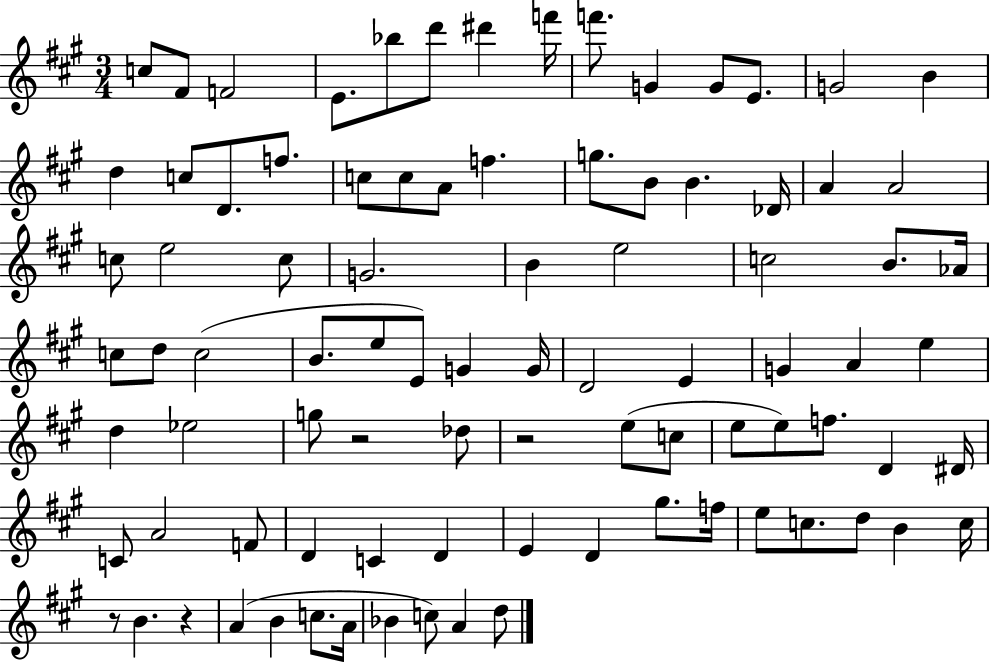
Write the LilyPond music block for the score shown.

{
  \clef treble
  \numericTimeSignature
  \time 3/4
  \key a \major
  c''8 fis'8 f'2 | e'8. bes''8 d'''8 dis'''4 f'''16 | f'''8. g'4 g'8 e'8. | g'2 b'4 | \break d''4 c''8 d'8. f''8. | c''8 c''8 a'8 f''4. | g''8. b'8 b'4. des'16 | a'4 a'2 | \break c''8 e''2 c''8 | g'2. | b'4 e''2 | c''2 b'8. aes'16 | \break c''8 d''8 c''2( | b'8. e''8 e'8) g'4 g'16 | d'2 e'4 | g'4 a'4 e''4 | \break d''4 ees''2 | g''8 r2 des''8 | r2 e''8( c''8 | e''8 e''8) f''8. d'4 dis'16 | \break c'8 a'2 f'8 | d'4 c'4 d'4 | e'4 d'4 gis''8. f''16 | e''8 c''8. d''8 b'4 c''16 | \break r8 b'4. r4 | a'4( b'4 c''8. a'16 | bes'4 c''8) a'4 d''8 | \bar "|."
}